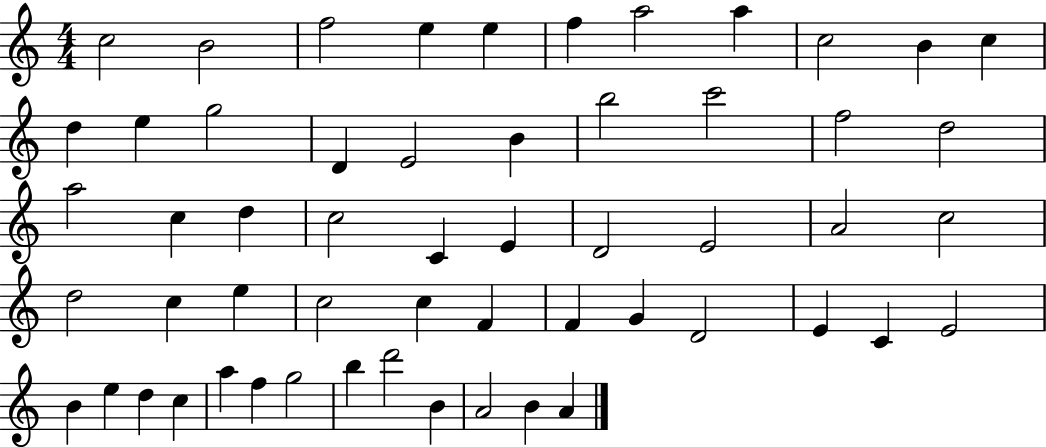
X:1
T:
M:4/4
L:1/8
K:C
c4 B4 | f4 e2 e2 | f2 a4 a2 | c4 B2 c2 |
d2 e2 g4 | D2 E4 B2 | b4 c'4 | f4 d4 |
a4 c2 d2 | c4 C2 E2 | D4 E4 | A4 c4 |
d4 c2 e2 | c4 c2 F2 | F2 G2 D4 | E2 C2 E4 |
B2 e2 d2 c2 | a2 f2 g4 | b2 d'4 B2 | A4 B2 A2 |]